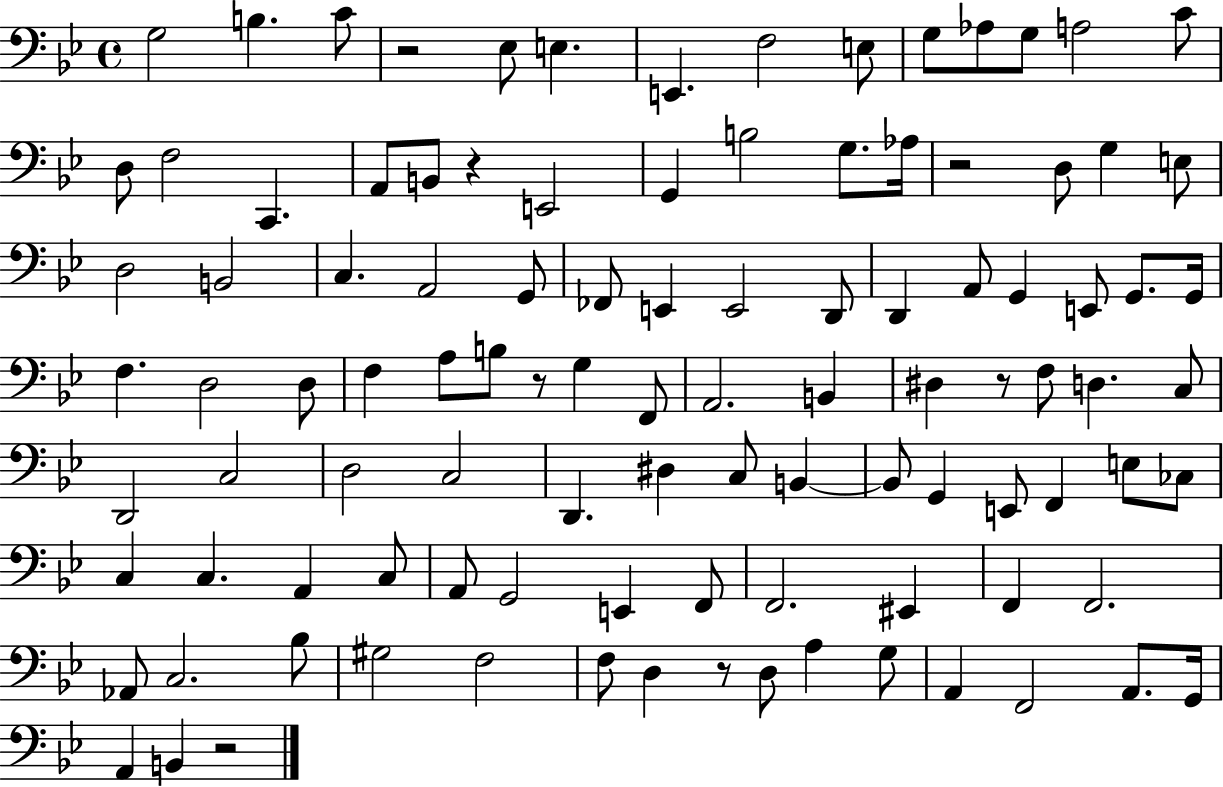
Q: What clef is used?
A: bass